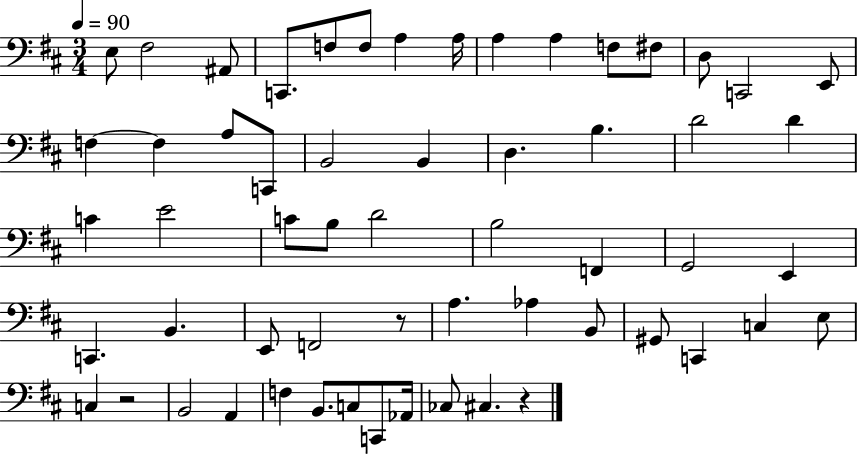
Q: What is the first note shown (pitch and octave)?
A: E3